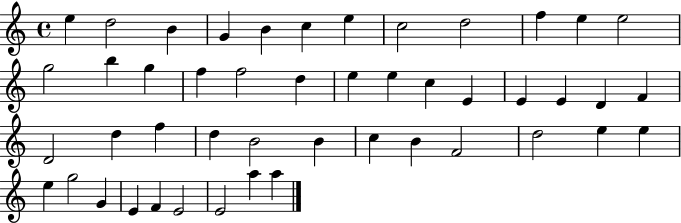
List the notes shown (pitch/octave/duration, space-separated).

E5/q D5/h B4/q G4/q B4/q C5/q E5/q C5/h D5/h F5/q E5/q E5/h G5/h B5/q G5/q F5/q F5/h D5/q E5/q E5/q C5/q E4/q E4/q E4/q D4/q F4/q D4/h D5/q F5/q D5/q B4/h B4/q C5/q B4/q F4/h D5/h E5/q E5/q E5/q G5/h G4/q E4/q F4/q E4/h E4/h A5/q A5/q